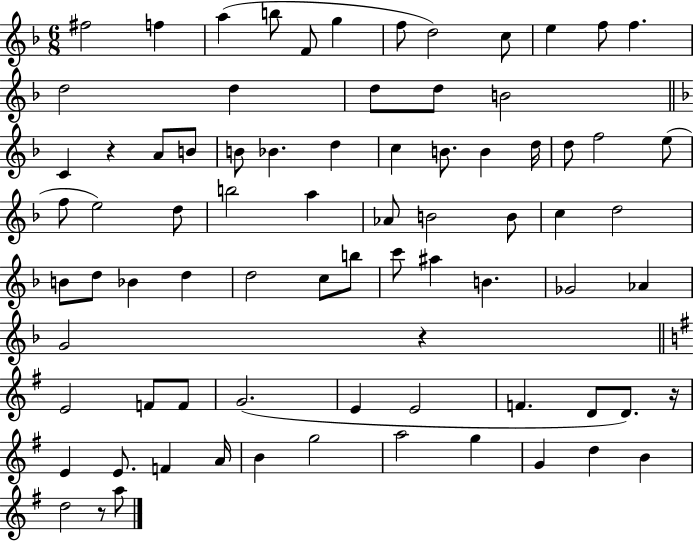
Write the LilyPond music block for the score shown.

{
  \clef treble
  \numericTimeSignature
  \time 6/8
  \key f \major
  fis''2 f''4 | a''4( b''8 f'8 g''4 | f''8 d''2) c''8 | e''4 f''8 f''4. | \break d''2 d''4 | d''8 d''8 b'2 | \bar "||" \break \key f \major c'4 r4 a'8 b'8 | b'8 bes'4. d''4 | c''4 b'8. b'4 d''16 | d''8 f''2 e''8( | \break f''8 e''2) d''8 | b''2 a''4 | aes'8 b'2 b'8 | c''4 d''2 | \break b'8 d''8 bes'4 d''4 | d''2 c''8 b''8 | c'''8 ais''4 b'4. | ges'2 aes'4 | \break g'2 r4 | \bar "||" \break \key g \major e'2 f'8 f'8 | g'2.( | e'4 e'2 | f'4. d'8 d'8.) r16 | \break e'4 e'8. f'4 a'16 | b'4 g''2 | a''2 g''4 | g'4 d''4 b'4 | \break d''2 r8 a''8 | \bar "|."
}